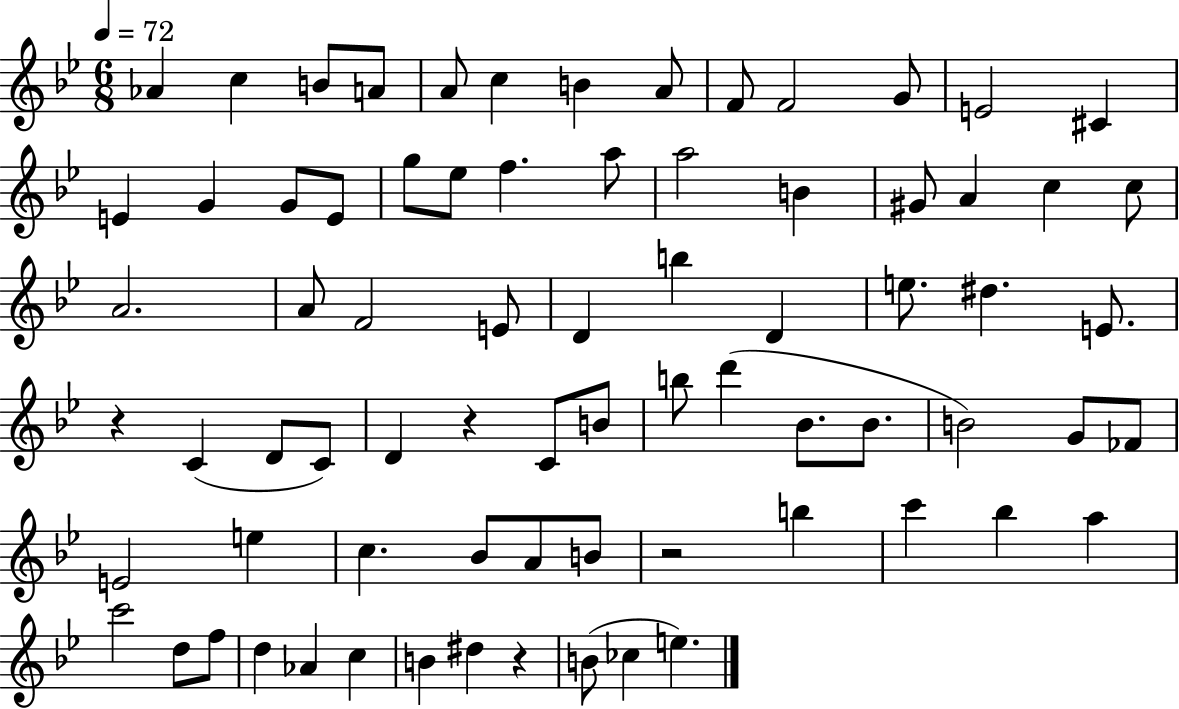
Ab4/q C5/q B4/e A4/e A4/e C5/q B4/q A4/e F4/e F4/h G4/e E4/h C#4/q E4/q G4/q G4/e E4/e G5/e Eb5/e F5/q. A5/e A5/h B4/q G#4/e A4/q C5/q C5/e A4/h. A4/e F4/h E4/e D4/q B5/q D4/q E5/e. D#5/q. E4/e. R/q C4/q D4/e C4/e D4/q R/q C4/e B4/e B5/e D6/q Bb4/e. Bb4/e. B4/h G4/e Fb4/e E4/h E5/q C5/q. Bb4/e A4/e B4/e R/h B5/q C6/q Bb5/q A5/q C6/h D5/e F5/e D5/q Ab4/q C5/q B4/q D#5/q R/q B4/e Cb5/q E5/q.